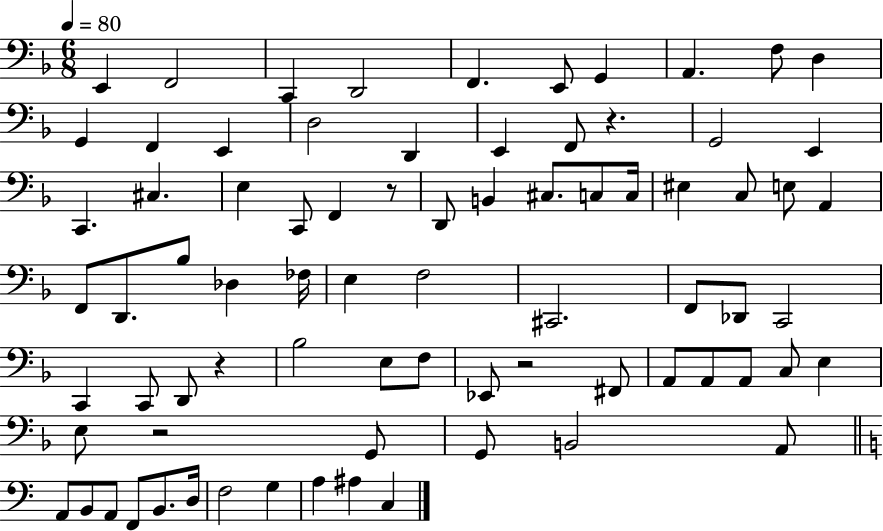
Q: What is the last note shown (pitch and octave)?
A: C3